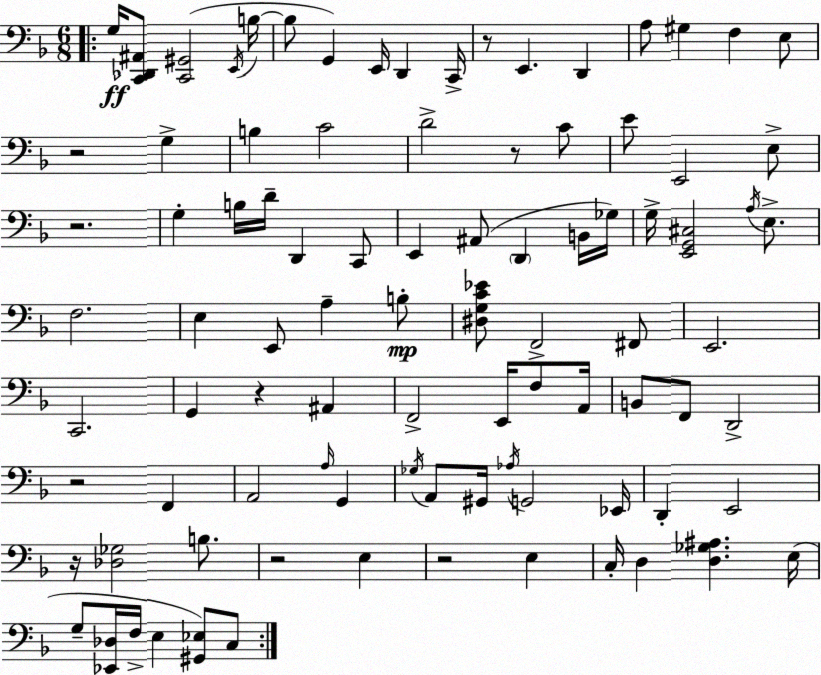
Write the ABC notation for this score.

X:1
T:
M:6/8
L:1/8
K:F clef=bass
|: !ff!G,/2 [C,,_D,,^A,,] ([C,,^G,,]4 {/E,,/2} =B,/2- | =B, G,,2) E,,/2 D,,2 !accent!C,,/2 | z E,,3 D,,2 | A, ^G,2 F,2 E, |
z4 !accent!G,2 | =B,2 C4 | !accent!D4 z C | E E,,4 !accent!E, |
z6 | .G,2 =B,/2 !tenuto!D/2 D,,2 C,, | E,,2 (^A,, D,,2 =B,,/2 _G,/2) | !accent!G,/2 [E,,G,,^C,]4 {/A,/2} !accent!E,3/2 |
F,6 | E,2 E,, !tenuto!A,2 !mp!.=B, | [^D,G,C_E] !accent!F,,4 ^F,, | E,,6 |
C,,6 | G,,2 z2 ^A,,2 | !accent!F,,4 E,,/2 F, A,,/2 | =B,, F,, !accent!D,,4 |
z4 F,,2 | A,,4 {A,/2} G,,2 | {/_G,/2} A,, ^G,,/2 {/_A,/2} =G,,4 _E,,/2 | .D,,2 E,,4 |
z/2 [_D,_G,]4 =B,3/2 | z4 E,2 | z4 E,2 | .C,/2 D,2 [D,_G,^A,]3 (E,/2 |
!tenuto!G, [_E,,_D,]/2 !accent!F,/2 =E,2 [^G,,_E,]) C, :|